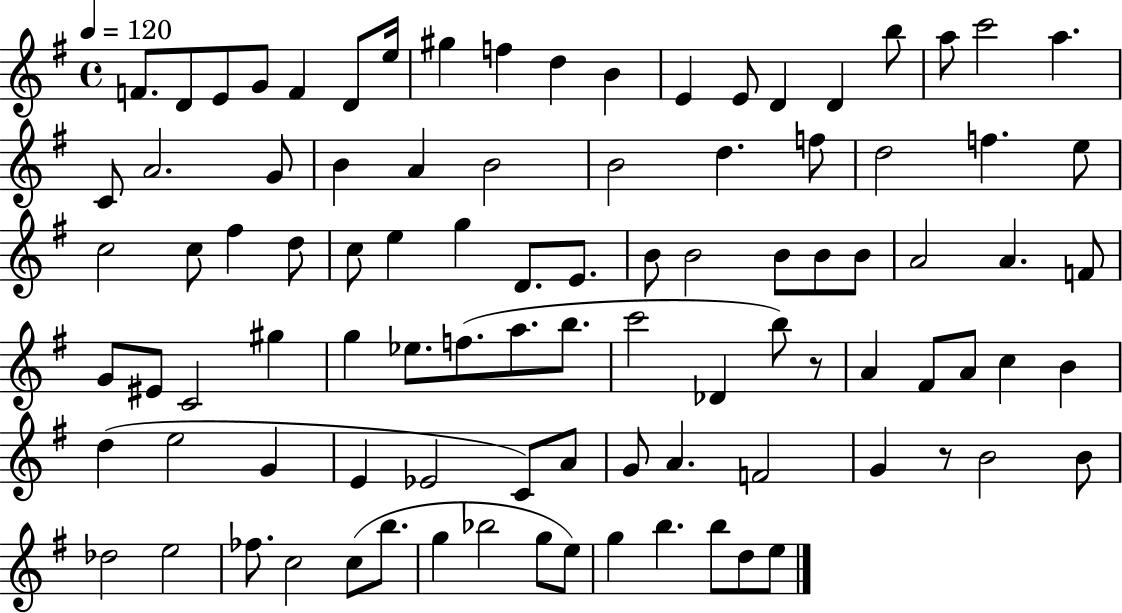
F4/e. D4/e E4/e G4/e F4/q D4/e E5/s G#5/q F5/q D5/q B4/q E4/q E4/e D4/q D4/q B5/e A5/e C6/h A5/q. C4/e A4/h. G4/e B4/q A4/q B4/h B4/h D5/q. F5/e D5/h F5/q. E5/e C5/h C5/e F#5/q D5/e C5/e E5/q G5/q D4/e. E4/e. B4/e B4/h B4/e B4/e B4/e A4/h A4/q. F4/e G4/e E#4/e C4/h G#5/q G5/q Eb5/e. F5/e. A5/e. B5/e. C6/h Db4/q B5/e R/e A4/q F#4/e A4/e C5/q B4/q D5/q E5/h G4/q E4/q Eb4/h C4/e A4/e G4/e A4/q. F4/h G4/q R/e B4/h B4/e Db5/h E5/h Fb5/e. C5/h C5/e B5/e. G5/q Bb5/h G5/e E5/e G5/q B5/q. B5/e D5/e E5/e